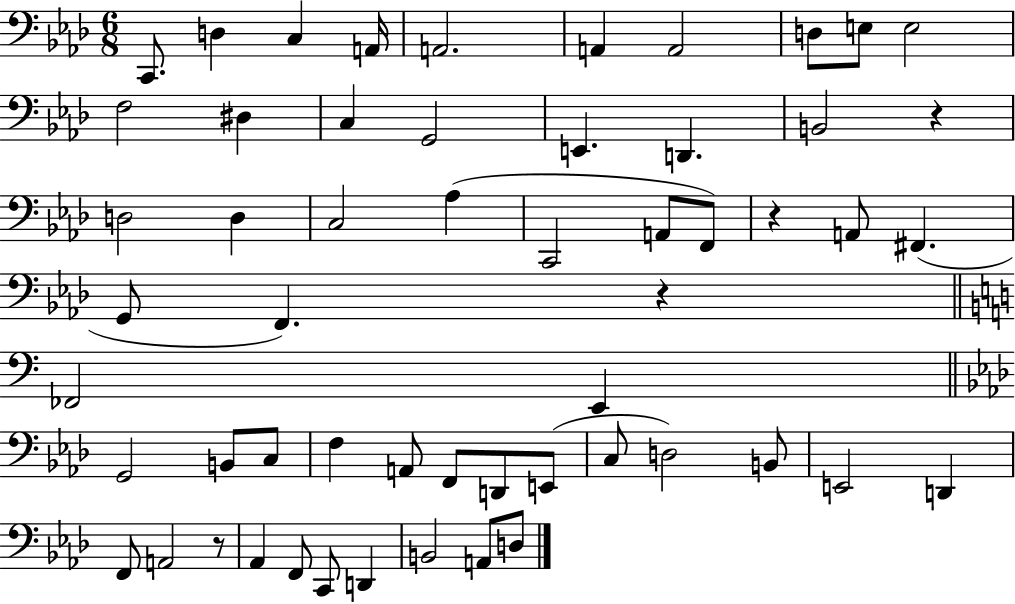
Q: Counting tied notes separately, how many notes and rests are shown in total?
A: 56